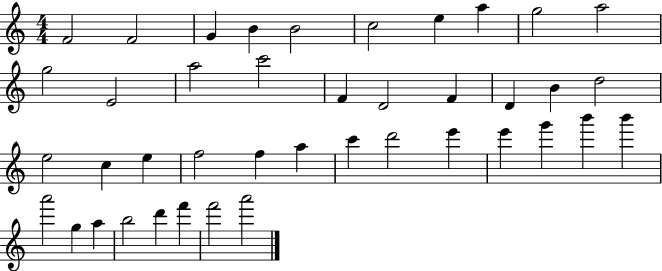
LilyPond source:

{
  \clef treble
  \numericTimeSignature
  \time 4/4
  \key c \major
  f'2 f'2 | g'4 b'4 b'2 | c''2 e''4 a''4 | g''2 a''2 | \break g''2 e'2 | a''2 c'''2 | f'4 d'2 f'4 | d'4 b'4 d''2 | \break e''2 c''4 e''4 | f''2 f''4 a''4 | c'''4 d'''2 e'''4 | e'''4 g'''4 b'''4 b'''4 | \break a'''2 g''4 a''4 | b''2 d'''4 f'''4 | f'''2 a'''2 | \bar "|."
}